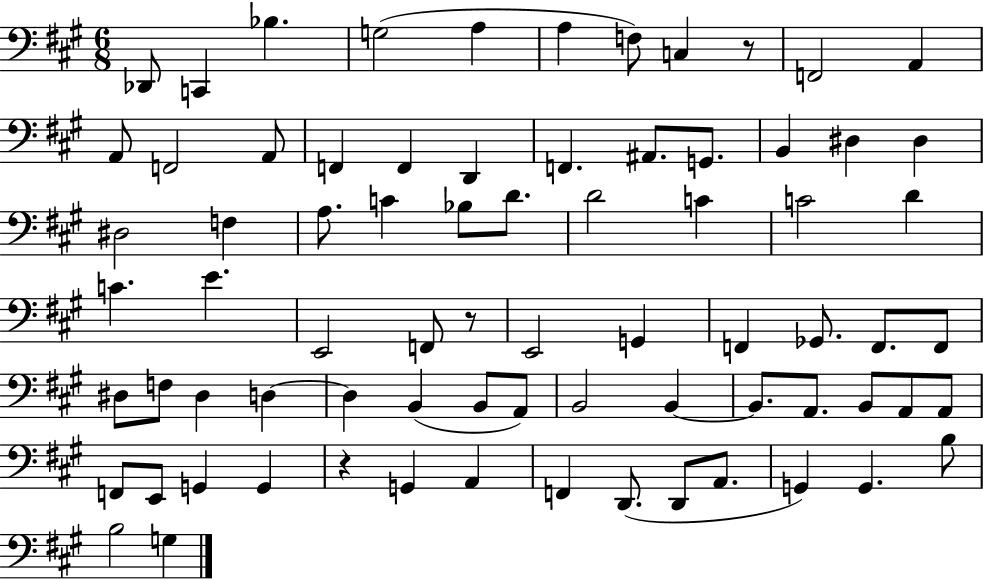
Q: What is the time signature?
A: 6/8